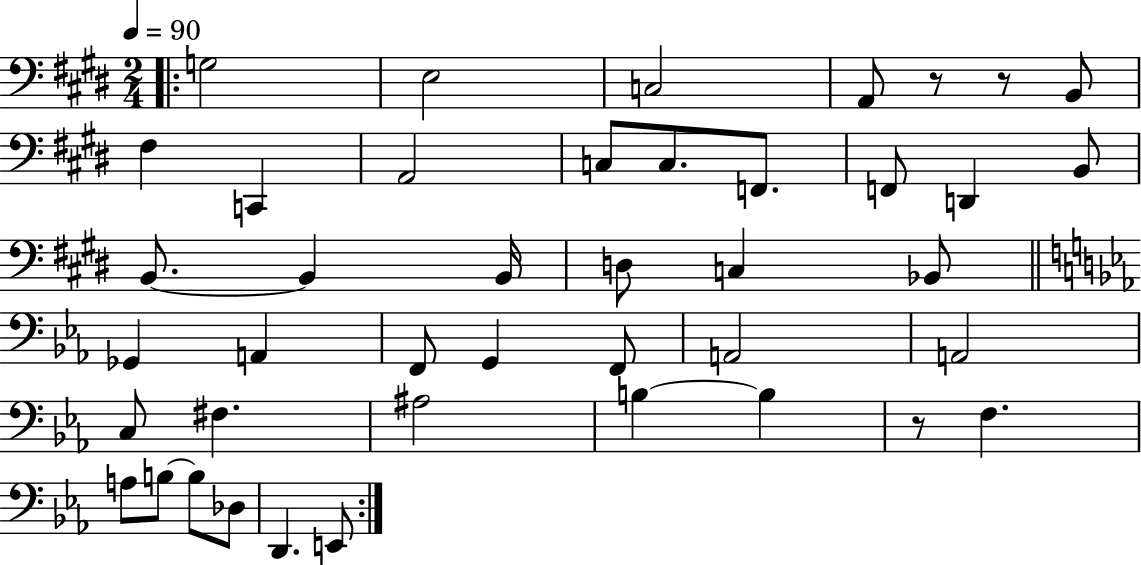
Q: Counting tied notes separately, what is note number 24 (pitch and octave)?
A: G2